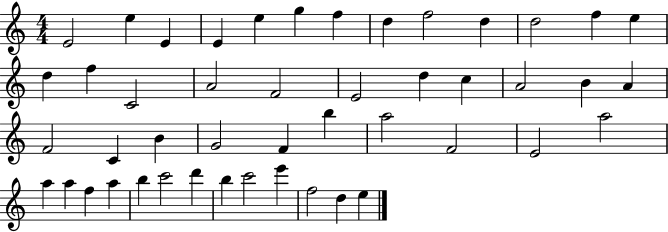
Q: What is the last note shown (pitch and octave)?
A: E5